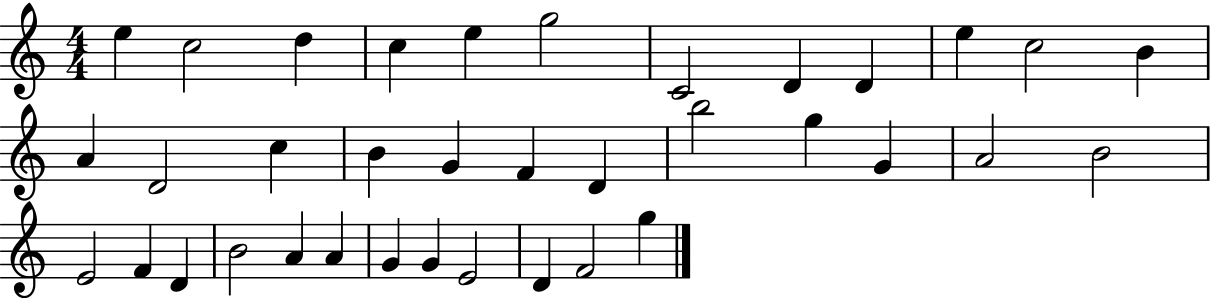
{
  \clef treble
  \numericTimeSignature
  \time 4/4
  \key c \major
  e''4 c''2 d''4 | c''4 e''4 g''2 | c'2 d'4 d'4 | e''4 c''2 b'4 | \break a'4 d'2 c''4 | b'4 g'4 f'4 d'4 | b''2 g''4 g'4 | a'2 b'2 | \break e'2 f'4 d'4 | b'2 a'4 a'4 | g'4 g'4 e'2 | d'4 f'2 g''4 | \break \bar "|."
}